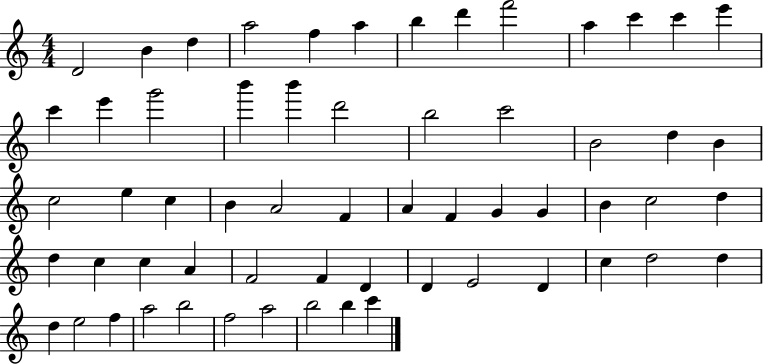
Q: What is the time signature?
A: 4/4